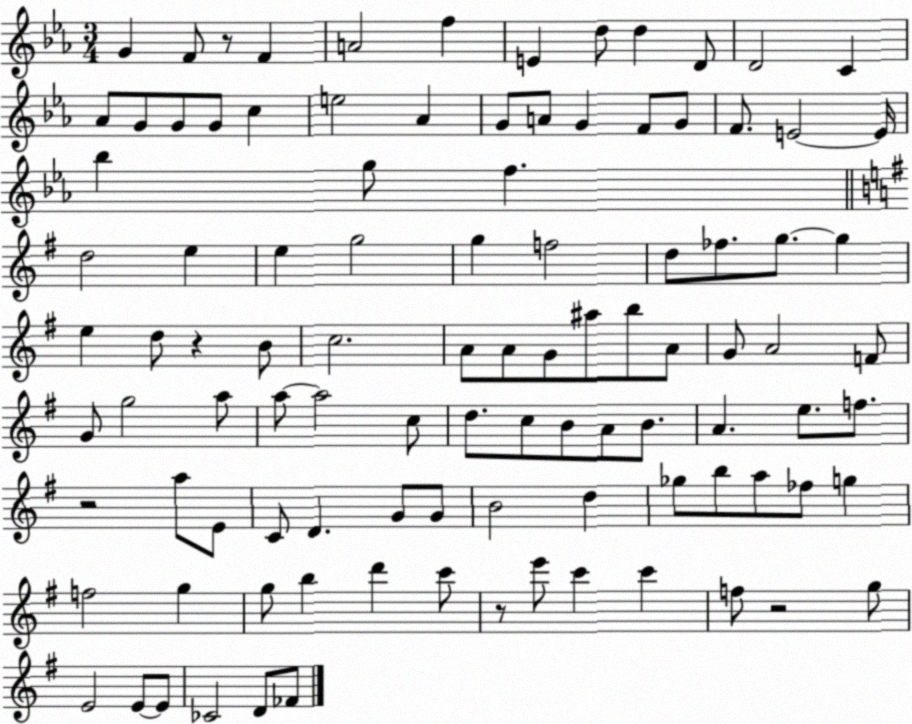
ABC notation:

X:1
T:
M:3/4
L:1/8
K:Eb
G2 F z F2 | =A4 f2 | =E2 d d2 D | D4 C2 |
A G G G c2 | =e4 A2 | G =A G2 F G | F3/2 =E4- =E/2 |
b2 g f3 ||
K:G
d4 e2 | e2 g4 | g2 =f4 | d _f3/2 g3/2- g2 |
e2 d z2 B | c6 | A A G ^a b =A | G A4 =F |
G g4 a | a- a4 c | d3/2 c B A B3/2 | A3 e3/2 =f3/2 |
z4 a E | C D3 G G | B4 d2 | _g b a _f =g2 |
=f4 g2 | g b2 d'2 c' | z e' c'2 c'2 | =f z4 g |
E4 E- E | _C4 D _F |]